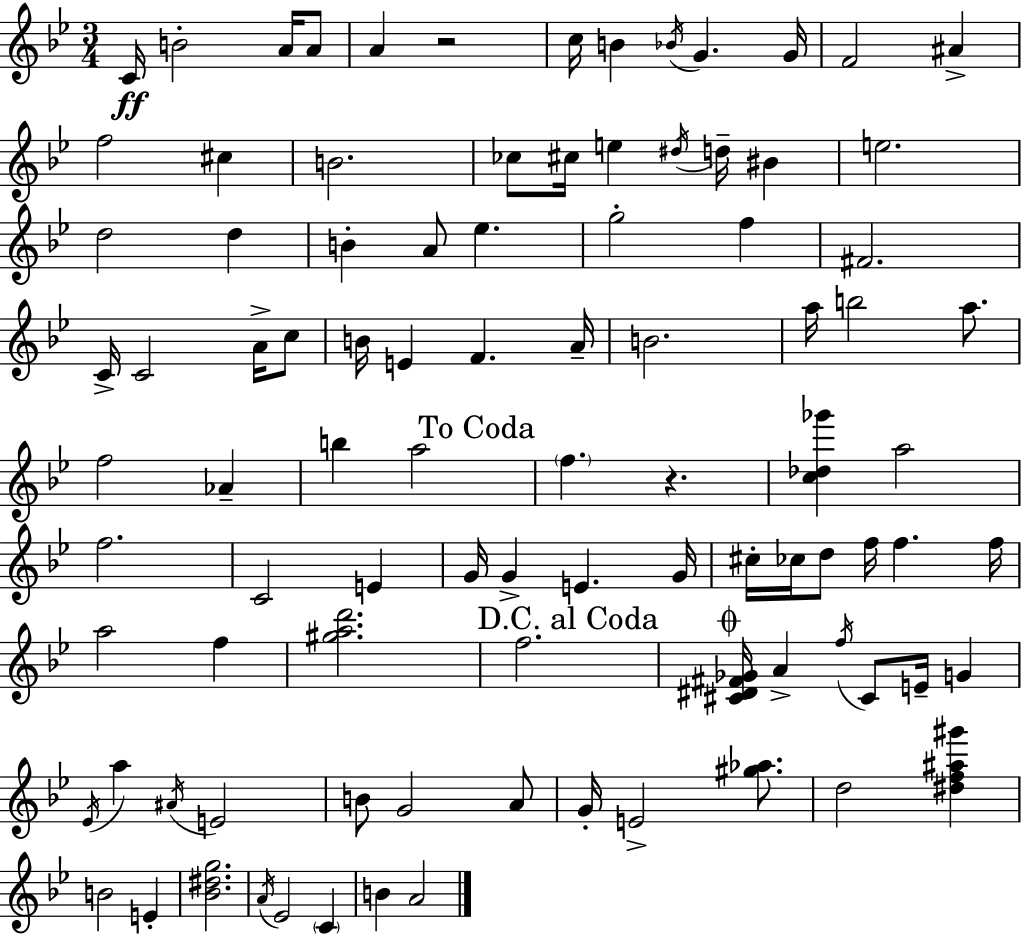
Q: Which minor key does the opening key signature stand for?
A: G minor